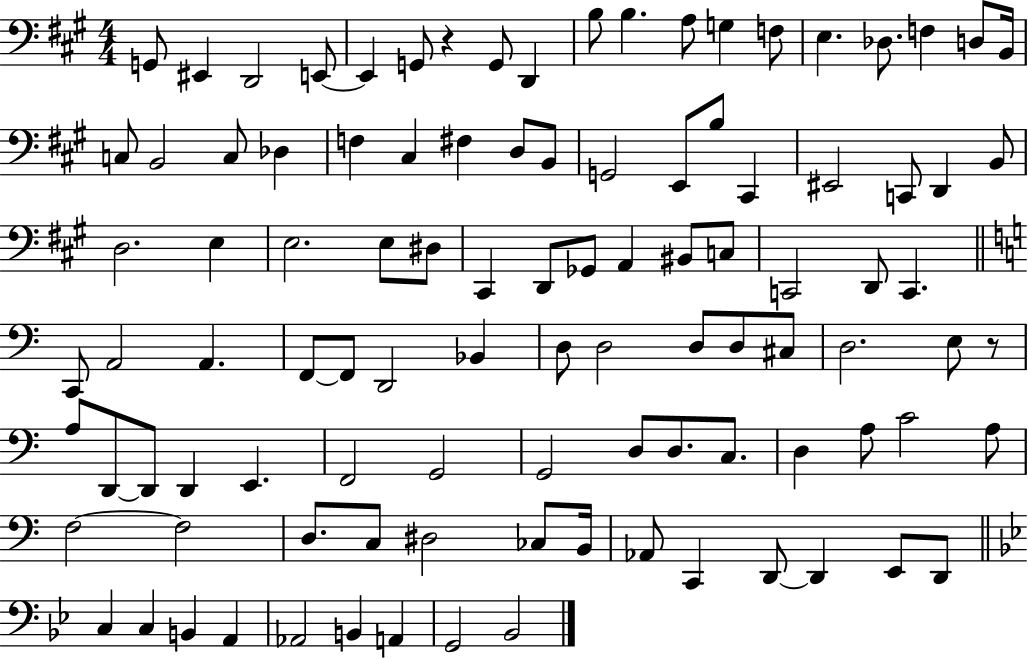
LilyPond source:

{
  \clef bass
  \numericTimeSignature
  \time 4/4
  \key a \major
  g,8 eis,4 d,2 e,8~ | e,4 g,8 r4 g,8 d,4 | b8 b4. a8 g4 f8 | e4. des8. f4 d8 b,16 | \break c8 b,2 c8 des4 | f4 cis4 fis4 d8 b,8 | g,2 e,8 b8 cis,4 | eis,2 c,8 d,4 b,8 | \break d2. e4 | e2. e8 dis8 | cis,4 d,8 ges,8 a,4 bis,8 c8 | c,2 d,8 c,4. | \break \bar "||" \break \key c \major c,8 a,2 a,4. | f,8~ f,8 d,2 bes,4 | d8 d2 d8 d8 cis8 | d2. e8 r8 | \break a8 d,8~ d,8 d,4 e,4. | f,2 g,2 | g,2 d8 d8. c8. | d4 a8 c'2 a8 | \break f2~ f2 | d8. c8 dis2 ces8 b,16 | aes,8 c,4 d,8~ d,4 e,8 d,8 | \bar "||" \break \key g \minor c4 c4 b,4 a,4 | aes,2 b,4 a,4 | g,2 bes,2 | \bar "|."
}